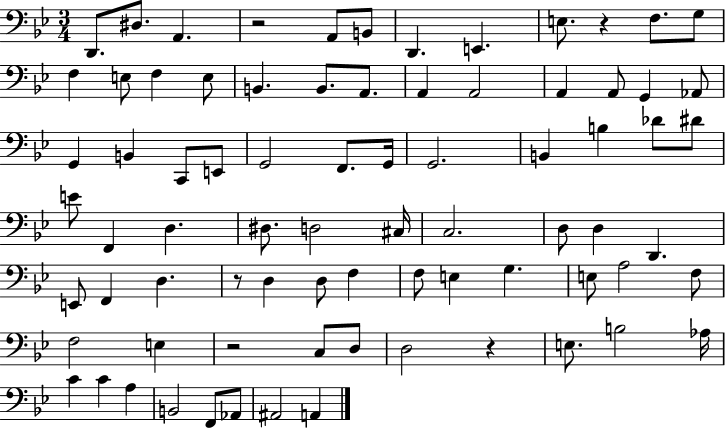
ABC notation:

X:1
T:
M:3/4
L:1/8
K:Bb clef=bass
D,,3/2 ^D,3/2 A,,3 | z4 A,, =B,, | D,,3 =E,,3 | =E,3/2 z2 F,3/2 G, |
F,2 =E, F,2 =E, | =B,,3 =B,,3/2 A,,3/2 | A,,2 A,,4 | A,,2 A,, G,,2 _A,, |
G,,2 =B,,2 C,, =E,, | G,,4 F,,3/2 G,,/2 | G,,6 | =B,,2 =B,2 _D ^D |
=E F,,2 D,3 | ^D,3/2 =D,4 ^C,/2 | C,6 | D, D,2 D,,3 |
=E,, F,,2 D,3 | z D,2 D, F,2 | F, =E,2 G,3 | =E, A,4 F, |
F,4 =E,2 | z4 C, D, | D,4 z2 | =E,3/2 =B,4 _A,/2 |
C2 C2 A,2 | =B,,4 F,, _A,, | ^A,,4 =A,,2 |]